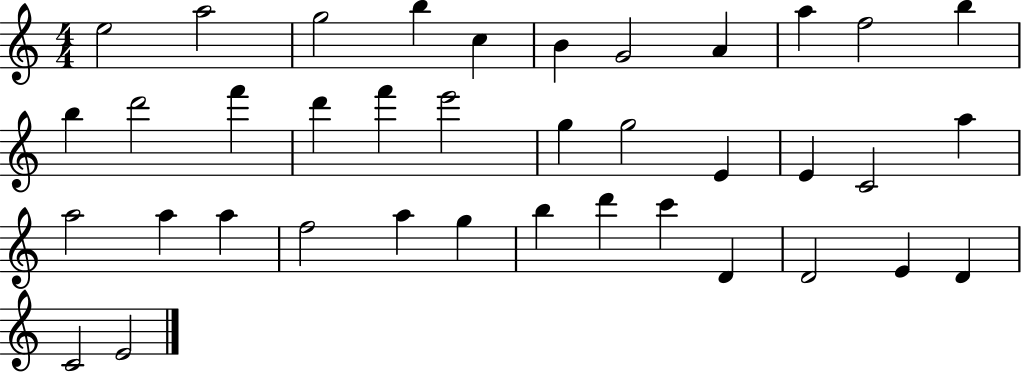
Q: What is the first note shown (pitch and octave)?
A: E5